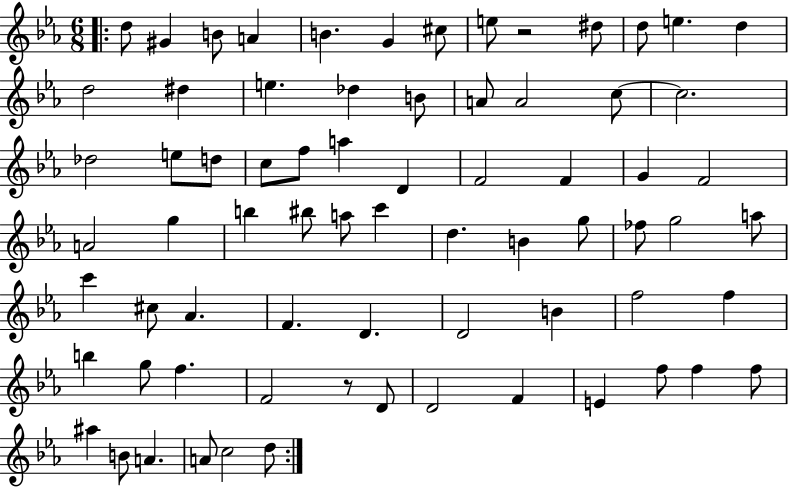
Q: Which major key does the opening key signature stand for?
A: Eb major